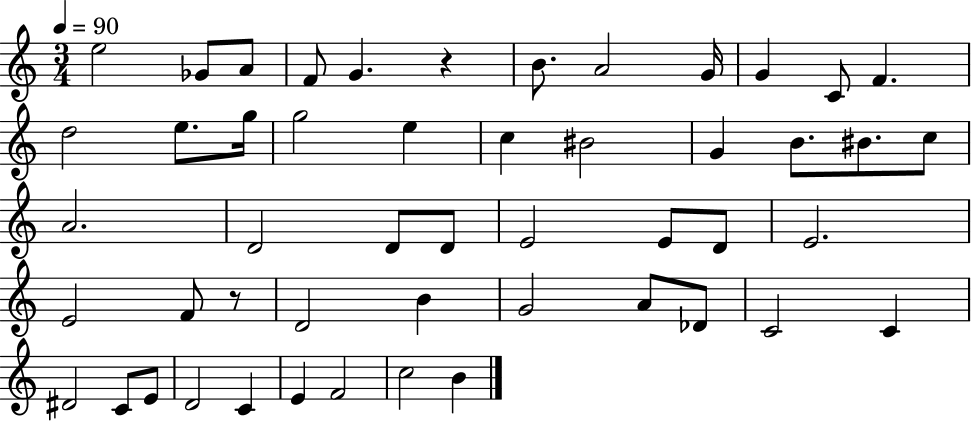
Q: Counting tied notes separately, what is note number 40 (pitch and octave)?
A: D#4